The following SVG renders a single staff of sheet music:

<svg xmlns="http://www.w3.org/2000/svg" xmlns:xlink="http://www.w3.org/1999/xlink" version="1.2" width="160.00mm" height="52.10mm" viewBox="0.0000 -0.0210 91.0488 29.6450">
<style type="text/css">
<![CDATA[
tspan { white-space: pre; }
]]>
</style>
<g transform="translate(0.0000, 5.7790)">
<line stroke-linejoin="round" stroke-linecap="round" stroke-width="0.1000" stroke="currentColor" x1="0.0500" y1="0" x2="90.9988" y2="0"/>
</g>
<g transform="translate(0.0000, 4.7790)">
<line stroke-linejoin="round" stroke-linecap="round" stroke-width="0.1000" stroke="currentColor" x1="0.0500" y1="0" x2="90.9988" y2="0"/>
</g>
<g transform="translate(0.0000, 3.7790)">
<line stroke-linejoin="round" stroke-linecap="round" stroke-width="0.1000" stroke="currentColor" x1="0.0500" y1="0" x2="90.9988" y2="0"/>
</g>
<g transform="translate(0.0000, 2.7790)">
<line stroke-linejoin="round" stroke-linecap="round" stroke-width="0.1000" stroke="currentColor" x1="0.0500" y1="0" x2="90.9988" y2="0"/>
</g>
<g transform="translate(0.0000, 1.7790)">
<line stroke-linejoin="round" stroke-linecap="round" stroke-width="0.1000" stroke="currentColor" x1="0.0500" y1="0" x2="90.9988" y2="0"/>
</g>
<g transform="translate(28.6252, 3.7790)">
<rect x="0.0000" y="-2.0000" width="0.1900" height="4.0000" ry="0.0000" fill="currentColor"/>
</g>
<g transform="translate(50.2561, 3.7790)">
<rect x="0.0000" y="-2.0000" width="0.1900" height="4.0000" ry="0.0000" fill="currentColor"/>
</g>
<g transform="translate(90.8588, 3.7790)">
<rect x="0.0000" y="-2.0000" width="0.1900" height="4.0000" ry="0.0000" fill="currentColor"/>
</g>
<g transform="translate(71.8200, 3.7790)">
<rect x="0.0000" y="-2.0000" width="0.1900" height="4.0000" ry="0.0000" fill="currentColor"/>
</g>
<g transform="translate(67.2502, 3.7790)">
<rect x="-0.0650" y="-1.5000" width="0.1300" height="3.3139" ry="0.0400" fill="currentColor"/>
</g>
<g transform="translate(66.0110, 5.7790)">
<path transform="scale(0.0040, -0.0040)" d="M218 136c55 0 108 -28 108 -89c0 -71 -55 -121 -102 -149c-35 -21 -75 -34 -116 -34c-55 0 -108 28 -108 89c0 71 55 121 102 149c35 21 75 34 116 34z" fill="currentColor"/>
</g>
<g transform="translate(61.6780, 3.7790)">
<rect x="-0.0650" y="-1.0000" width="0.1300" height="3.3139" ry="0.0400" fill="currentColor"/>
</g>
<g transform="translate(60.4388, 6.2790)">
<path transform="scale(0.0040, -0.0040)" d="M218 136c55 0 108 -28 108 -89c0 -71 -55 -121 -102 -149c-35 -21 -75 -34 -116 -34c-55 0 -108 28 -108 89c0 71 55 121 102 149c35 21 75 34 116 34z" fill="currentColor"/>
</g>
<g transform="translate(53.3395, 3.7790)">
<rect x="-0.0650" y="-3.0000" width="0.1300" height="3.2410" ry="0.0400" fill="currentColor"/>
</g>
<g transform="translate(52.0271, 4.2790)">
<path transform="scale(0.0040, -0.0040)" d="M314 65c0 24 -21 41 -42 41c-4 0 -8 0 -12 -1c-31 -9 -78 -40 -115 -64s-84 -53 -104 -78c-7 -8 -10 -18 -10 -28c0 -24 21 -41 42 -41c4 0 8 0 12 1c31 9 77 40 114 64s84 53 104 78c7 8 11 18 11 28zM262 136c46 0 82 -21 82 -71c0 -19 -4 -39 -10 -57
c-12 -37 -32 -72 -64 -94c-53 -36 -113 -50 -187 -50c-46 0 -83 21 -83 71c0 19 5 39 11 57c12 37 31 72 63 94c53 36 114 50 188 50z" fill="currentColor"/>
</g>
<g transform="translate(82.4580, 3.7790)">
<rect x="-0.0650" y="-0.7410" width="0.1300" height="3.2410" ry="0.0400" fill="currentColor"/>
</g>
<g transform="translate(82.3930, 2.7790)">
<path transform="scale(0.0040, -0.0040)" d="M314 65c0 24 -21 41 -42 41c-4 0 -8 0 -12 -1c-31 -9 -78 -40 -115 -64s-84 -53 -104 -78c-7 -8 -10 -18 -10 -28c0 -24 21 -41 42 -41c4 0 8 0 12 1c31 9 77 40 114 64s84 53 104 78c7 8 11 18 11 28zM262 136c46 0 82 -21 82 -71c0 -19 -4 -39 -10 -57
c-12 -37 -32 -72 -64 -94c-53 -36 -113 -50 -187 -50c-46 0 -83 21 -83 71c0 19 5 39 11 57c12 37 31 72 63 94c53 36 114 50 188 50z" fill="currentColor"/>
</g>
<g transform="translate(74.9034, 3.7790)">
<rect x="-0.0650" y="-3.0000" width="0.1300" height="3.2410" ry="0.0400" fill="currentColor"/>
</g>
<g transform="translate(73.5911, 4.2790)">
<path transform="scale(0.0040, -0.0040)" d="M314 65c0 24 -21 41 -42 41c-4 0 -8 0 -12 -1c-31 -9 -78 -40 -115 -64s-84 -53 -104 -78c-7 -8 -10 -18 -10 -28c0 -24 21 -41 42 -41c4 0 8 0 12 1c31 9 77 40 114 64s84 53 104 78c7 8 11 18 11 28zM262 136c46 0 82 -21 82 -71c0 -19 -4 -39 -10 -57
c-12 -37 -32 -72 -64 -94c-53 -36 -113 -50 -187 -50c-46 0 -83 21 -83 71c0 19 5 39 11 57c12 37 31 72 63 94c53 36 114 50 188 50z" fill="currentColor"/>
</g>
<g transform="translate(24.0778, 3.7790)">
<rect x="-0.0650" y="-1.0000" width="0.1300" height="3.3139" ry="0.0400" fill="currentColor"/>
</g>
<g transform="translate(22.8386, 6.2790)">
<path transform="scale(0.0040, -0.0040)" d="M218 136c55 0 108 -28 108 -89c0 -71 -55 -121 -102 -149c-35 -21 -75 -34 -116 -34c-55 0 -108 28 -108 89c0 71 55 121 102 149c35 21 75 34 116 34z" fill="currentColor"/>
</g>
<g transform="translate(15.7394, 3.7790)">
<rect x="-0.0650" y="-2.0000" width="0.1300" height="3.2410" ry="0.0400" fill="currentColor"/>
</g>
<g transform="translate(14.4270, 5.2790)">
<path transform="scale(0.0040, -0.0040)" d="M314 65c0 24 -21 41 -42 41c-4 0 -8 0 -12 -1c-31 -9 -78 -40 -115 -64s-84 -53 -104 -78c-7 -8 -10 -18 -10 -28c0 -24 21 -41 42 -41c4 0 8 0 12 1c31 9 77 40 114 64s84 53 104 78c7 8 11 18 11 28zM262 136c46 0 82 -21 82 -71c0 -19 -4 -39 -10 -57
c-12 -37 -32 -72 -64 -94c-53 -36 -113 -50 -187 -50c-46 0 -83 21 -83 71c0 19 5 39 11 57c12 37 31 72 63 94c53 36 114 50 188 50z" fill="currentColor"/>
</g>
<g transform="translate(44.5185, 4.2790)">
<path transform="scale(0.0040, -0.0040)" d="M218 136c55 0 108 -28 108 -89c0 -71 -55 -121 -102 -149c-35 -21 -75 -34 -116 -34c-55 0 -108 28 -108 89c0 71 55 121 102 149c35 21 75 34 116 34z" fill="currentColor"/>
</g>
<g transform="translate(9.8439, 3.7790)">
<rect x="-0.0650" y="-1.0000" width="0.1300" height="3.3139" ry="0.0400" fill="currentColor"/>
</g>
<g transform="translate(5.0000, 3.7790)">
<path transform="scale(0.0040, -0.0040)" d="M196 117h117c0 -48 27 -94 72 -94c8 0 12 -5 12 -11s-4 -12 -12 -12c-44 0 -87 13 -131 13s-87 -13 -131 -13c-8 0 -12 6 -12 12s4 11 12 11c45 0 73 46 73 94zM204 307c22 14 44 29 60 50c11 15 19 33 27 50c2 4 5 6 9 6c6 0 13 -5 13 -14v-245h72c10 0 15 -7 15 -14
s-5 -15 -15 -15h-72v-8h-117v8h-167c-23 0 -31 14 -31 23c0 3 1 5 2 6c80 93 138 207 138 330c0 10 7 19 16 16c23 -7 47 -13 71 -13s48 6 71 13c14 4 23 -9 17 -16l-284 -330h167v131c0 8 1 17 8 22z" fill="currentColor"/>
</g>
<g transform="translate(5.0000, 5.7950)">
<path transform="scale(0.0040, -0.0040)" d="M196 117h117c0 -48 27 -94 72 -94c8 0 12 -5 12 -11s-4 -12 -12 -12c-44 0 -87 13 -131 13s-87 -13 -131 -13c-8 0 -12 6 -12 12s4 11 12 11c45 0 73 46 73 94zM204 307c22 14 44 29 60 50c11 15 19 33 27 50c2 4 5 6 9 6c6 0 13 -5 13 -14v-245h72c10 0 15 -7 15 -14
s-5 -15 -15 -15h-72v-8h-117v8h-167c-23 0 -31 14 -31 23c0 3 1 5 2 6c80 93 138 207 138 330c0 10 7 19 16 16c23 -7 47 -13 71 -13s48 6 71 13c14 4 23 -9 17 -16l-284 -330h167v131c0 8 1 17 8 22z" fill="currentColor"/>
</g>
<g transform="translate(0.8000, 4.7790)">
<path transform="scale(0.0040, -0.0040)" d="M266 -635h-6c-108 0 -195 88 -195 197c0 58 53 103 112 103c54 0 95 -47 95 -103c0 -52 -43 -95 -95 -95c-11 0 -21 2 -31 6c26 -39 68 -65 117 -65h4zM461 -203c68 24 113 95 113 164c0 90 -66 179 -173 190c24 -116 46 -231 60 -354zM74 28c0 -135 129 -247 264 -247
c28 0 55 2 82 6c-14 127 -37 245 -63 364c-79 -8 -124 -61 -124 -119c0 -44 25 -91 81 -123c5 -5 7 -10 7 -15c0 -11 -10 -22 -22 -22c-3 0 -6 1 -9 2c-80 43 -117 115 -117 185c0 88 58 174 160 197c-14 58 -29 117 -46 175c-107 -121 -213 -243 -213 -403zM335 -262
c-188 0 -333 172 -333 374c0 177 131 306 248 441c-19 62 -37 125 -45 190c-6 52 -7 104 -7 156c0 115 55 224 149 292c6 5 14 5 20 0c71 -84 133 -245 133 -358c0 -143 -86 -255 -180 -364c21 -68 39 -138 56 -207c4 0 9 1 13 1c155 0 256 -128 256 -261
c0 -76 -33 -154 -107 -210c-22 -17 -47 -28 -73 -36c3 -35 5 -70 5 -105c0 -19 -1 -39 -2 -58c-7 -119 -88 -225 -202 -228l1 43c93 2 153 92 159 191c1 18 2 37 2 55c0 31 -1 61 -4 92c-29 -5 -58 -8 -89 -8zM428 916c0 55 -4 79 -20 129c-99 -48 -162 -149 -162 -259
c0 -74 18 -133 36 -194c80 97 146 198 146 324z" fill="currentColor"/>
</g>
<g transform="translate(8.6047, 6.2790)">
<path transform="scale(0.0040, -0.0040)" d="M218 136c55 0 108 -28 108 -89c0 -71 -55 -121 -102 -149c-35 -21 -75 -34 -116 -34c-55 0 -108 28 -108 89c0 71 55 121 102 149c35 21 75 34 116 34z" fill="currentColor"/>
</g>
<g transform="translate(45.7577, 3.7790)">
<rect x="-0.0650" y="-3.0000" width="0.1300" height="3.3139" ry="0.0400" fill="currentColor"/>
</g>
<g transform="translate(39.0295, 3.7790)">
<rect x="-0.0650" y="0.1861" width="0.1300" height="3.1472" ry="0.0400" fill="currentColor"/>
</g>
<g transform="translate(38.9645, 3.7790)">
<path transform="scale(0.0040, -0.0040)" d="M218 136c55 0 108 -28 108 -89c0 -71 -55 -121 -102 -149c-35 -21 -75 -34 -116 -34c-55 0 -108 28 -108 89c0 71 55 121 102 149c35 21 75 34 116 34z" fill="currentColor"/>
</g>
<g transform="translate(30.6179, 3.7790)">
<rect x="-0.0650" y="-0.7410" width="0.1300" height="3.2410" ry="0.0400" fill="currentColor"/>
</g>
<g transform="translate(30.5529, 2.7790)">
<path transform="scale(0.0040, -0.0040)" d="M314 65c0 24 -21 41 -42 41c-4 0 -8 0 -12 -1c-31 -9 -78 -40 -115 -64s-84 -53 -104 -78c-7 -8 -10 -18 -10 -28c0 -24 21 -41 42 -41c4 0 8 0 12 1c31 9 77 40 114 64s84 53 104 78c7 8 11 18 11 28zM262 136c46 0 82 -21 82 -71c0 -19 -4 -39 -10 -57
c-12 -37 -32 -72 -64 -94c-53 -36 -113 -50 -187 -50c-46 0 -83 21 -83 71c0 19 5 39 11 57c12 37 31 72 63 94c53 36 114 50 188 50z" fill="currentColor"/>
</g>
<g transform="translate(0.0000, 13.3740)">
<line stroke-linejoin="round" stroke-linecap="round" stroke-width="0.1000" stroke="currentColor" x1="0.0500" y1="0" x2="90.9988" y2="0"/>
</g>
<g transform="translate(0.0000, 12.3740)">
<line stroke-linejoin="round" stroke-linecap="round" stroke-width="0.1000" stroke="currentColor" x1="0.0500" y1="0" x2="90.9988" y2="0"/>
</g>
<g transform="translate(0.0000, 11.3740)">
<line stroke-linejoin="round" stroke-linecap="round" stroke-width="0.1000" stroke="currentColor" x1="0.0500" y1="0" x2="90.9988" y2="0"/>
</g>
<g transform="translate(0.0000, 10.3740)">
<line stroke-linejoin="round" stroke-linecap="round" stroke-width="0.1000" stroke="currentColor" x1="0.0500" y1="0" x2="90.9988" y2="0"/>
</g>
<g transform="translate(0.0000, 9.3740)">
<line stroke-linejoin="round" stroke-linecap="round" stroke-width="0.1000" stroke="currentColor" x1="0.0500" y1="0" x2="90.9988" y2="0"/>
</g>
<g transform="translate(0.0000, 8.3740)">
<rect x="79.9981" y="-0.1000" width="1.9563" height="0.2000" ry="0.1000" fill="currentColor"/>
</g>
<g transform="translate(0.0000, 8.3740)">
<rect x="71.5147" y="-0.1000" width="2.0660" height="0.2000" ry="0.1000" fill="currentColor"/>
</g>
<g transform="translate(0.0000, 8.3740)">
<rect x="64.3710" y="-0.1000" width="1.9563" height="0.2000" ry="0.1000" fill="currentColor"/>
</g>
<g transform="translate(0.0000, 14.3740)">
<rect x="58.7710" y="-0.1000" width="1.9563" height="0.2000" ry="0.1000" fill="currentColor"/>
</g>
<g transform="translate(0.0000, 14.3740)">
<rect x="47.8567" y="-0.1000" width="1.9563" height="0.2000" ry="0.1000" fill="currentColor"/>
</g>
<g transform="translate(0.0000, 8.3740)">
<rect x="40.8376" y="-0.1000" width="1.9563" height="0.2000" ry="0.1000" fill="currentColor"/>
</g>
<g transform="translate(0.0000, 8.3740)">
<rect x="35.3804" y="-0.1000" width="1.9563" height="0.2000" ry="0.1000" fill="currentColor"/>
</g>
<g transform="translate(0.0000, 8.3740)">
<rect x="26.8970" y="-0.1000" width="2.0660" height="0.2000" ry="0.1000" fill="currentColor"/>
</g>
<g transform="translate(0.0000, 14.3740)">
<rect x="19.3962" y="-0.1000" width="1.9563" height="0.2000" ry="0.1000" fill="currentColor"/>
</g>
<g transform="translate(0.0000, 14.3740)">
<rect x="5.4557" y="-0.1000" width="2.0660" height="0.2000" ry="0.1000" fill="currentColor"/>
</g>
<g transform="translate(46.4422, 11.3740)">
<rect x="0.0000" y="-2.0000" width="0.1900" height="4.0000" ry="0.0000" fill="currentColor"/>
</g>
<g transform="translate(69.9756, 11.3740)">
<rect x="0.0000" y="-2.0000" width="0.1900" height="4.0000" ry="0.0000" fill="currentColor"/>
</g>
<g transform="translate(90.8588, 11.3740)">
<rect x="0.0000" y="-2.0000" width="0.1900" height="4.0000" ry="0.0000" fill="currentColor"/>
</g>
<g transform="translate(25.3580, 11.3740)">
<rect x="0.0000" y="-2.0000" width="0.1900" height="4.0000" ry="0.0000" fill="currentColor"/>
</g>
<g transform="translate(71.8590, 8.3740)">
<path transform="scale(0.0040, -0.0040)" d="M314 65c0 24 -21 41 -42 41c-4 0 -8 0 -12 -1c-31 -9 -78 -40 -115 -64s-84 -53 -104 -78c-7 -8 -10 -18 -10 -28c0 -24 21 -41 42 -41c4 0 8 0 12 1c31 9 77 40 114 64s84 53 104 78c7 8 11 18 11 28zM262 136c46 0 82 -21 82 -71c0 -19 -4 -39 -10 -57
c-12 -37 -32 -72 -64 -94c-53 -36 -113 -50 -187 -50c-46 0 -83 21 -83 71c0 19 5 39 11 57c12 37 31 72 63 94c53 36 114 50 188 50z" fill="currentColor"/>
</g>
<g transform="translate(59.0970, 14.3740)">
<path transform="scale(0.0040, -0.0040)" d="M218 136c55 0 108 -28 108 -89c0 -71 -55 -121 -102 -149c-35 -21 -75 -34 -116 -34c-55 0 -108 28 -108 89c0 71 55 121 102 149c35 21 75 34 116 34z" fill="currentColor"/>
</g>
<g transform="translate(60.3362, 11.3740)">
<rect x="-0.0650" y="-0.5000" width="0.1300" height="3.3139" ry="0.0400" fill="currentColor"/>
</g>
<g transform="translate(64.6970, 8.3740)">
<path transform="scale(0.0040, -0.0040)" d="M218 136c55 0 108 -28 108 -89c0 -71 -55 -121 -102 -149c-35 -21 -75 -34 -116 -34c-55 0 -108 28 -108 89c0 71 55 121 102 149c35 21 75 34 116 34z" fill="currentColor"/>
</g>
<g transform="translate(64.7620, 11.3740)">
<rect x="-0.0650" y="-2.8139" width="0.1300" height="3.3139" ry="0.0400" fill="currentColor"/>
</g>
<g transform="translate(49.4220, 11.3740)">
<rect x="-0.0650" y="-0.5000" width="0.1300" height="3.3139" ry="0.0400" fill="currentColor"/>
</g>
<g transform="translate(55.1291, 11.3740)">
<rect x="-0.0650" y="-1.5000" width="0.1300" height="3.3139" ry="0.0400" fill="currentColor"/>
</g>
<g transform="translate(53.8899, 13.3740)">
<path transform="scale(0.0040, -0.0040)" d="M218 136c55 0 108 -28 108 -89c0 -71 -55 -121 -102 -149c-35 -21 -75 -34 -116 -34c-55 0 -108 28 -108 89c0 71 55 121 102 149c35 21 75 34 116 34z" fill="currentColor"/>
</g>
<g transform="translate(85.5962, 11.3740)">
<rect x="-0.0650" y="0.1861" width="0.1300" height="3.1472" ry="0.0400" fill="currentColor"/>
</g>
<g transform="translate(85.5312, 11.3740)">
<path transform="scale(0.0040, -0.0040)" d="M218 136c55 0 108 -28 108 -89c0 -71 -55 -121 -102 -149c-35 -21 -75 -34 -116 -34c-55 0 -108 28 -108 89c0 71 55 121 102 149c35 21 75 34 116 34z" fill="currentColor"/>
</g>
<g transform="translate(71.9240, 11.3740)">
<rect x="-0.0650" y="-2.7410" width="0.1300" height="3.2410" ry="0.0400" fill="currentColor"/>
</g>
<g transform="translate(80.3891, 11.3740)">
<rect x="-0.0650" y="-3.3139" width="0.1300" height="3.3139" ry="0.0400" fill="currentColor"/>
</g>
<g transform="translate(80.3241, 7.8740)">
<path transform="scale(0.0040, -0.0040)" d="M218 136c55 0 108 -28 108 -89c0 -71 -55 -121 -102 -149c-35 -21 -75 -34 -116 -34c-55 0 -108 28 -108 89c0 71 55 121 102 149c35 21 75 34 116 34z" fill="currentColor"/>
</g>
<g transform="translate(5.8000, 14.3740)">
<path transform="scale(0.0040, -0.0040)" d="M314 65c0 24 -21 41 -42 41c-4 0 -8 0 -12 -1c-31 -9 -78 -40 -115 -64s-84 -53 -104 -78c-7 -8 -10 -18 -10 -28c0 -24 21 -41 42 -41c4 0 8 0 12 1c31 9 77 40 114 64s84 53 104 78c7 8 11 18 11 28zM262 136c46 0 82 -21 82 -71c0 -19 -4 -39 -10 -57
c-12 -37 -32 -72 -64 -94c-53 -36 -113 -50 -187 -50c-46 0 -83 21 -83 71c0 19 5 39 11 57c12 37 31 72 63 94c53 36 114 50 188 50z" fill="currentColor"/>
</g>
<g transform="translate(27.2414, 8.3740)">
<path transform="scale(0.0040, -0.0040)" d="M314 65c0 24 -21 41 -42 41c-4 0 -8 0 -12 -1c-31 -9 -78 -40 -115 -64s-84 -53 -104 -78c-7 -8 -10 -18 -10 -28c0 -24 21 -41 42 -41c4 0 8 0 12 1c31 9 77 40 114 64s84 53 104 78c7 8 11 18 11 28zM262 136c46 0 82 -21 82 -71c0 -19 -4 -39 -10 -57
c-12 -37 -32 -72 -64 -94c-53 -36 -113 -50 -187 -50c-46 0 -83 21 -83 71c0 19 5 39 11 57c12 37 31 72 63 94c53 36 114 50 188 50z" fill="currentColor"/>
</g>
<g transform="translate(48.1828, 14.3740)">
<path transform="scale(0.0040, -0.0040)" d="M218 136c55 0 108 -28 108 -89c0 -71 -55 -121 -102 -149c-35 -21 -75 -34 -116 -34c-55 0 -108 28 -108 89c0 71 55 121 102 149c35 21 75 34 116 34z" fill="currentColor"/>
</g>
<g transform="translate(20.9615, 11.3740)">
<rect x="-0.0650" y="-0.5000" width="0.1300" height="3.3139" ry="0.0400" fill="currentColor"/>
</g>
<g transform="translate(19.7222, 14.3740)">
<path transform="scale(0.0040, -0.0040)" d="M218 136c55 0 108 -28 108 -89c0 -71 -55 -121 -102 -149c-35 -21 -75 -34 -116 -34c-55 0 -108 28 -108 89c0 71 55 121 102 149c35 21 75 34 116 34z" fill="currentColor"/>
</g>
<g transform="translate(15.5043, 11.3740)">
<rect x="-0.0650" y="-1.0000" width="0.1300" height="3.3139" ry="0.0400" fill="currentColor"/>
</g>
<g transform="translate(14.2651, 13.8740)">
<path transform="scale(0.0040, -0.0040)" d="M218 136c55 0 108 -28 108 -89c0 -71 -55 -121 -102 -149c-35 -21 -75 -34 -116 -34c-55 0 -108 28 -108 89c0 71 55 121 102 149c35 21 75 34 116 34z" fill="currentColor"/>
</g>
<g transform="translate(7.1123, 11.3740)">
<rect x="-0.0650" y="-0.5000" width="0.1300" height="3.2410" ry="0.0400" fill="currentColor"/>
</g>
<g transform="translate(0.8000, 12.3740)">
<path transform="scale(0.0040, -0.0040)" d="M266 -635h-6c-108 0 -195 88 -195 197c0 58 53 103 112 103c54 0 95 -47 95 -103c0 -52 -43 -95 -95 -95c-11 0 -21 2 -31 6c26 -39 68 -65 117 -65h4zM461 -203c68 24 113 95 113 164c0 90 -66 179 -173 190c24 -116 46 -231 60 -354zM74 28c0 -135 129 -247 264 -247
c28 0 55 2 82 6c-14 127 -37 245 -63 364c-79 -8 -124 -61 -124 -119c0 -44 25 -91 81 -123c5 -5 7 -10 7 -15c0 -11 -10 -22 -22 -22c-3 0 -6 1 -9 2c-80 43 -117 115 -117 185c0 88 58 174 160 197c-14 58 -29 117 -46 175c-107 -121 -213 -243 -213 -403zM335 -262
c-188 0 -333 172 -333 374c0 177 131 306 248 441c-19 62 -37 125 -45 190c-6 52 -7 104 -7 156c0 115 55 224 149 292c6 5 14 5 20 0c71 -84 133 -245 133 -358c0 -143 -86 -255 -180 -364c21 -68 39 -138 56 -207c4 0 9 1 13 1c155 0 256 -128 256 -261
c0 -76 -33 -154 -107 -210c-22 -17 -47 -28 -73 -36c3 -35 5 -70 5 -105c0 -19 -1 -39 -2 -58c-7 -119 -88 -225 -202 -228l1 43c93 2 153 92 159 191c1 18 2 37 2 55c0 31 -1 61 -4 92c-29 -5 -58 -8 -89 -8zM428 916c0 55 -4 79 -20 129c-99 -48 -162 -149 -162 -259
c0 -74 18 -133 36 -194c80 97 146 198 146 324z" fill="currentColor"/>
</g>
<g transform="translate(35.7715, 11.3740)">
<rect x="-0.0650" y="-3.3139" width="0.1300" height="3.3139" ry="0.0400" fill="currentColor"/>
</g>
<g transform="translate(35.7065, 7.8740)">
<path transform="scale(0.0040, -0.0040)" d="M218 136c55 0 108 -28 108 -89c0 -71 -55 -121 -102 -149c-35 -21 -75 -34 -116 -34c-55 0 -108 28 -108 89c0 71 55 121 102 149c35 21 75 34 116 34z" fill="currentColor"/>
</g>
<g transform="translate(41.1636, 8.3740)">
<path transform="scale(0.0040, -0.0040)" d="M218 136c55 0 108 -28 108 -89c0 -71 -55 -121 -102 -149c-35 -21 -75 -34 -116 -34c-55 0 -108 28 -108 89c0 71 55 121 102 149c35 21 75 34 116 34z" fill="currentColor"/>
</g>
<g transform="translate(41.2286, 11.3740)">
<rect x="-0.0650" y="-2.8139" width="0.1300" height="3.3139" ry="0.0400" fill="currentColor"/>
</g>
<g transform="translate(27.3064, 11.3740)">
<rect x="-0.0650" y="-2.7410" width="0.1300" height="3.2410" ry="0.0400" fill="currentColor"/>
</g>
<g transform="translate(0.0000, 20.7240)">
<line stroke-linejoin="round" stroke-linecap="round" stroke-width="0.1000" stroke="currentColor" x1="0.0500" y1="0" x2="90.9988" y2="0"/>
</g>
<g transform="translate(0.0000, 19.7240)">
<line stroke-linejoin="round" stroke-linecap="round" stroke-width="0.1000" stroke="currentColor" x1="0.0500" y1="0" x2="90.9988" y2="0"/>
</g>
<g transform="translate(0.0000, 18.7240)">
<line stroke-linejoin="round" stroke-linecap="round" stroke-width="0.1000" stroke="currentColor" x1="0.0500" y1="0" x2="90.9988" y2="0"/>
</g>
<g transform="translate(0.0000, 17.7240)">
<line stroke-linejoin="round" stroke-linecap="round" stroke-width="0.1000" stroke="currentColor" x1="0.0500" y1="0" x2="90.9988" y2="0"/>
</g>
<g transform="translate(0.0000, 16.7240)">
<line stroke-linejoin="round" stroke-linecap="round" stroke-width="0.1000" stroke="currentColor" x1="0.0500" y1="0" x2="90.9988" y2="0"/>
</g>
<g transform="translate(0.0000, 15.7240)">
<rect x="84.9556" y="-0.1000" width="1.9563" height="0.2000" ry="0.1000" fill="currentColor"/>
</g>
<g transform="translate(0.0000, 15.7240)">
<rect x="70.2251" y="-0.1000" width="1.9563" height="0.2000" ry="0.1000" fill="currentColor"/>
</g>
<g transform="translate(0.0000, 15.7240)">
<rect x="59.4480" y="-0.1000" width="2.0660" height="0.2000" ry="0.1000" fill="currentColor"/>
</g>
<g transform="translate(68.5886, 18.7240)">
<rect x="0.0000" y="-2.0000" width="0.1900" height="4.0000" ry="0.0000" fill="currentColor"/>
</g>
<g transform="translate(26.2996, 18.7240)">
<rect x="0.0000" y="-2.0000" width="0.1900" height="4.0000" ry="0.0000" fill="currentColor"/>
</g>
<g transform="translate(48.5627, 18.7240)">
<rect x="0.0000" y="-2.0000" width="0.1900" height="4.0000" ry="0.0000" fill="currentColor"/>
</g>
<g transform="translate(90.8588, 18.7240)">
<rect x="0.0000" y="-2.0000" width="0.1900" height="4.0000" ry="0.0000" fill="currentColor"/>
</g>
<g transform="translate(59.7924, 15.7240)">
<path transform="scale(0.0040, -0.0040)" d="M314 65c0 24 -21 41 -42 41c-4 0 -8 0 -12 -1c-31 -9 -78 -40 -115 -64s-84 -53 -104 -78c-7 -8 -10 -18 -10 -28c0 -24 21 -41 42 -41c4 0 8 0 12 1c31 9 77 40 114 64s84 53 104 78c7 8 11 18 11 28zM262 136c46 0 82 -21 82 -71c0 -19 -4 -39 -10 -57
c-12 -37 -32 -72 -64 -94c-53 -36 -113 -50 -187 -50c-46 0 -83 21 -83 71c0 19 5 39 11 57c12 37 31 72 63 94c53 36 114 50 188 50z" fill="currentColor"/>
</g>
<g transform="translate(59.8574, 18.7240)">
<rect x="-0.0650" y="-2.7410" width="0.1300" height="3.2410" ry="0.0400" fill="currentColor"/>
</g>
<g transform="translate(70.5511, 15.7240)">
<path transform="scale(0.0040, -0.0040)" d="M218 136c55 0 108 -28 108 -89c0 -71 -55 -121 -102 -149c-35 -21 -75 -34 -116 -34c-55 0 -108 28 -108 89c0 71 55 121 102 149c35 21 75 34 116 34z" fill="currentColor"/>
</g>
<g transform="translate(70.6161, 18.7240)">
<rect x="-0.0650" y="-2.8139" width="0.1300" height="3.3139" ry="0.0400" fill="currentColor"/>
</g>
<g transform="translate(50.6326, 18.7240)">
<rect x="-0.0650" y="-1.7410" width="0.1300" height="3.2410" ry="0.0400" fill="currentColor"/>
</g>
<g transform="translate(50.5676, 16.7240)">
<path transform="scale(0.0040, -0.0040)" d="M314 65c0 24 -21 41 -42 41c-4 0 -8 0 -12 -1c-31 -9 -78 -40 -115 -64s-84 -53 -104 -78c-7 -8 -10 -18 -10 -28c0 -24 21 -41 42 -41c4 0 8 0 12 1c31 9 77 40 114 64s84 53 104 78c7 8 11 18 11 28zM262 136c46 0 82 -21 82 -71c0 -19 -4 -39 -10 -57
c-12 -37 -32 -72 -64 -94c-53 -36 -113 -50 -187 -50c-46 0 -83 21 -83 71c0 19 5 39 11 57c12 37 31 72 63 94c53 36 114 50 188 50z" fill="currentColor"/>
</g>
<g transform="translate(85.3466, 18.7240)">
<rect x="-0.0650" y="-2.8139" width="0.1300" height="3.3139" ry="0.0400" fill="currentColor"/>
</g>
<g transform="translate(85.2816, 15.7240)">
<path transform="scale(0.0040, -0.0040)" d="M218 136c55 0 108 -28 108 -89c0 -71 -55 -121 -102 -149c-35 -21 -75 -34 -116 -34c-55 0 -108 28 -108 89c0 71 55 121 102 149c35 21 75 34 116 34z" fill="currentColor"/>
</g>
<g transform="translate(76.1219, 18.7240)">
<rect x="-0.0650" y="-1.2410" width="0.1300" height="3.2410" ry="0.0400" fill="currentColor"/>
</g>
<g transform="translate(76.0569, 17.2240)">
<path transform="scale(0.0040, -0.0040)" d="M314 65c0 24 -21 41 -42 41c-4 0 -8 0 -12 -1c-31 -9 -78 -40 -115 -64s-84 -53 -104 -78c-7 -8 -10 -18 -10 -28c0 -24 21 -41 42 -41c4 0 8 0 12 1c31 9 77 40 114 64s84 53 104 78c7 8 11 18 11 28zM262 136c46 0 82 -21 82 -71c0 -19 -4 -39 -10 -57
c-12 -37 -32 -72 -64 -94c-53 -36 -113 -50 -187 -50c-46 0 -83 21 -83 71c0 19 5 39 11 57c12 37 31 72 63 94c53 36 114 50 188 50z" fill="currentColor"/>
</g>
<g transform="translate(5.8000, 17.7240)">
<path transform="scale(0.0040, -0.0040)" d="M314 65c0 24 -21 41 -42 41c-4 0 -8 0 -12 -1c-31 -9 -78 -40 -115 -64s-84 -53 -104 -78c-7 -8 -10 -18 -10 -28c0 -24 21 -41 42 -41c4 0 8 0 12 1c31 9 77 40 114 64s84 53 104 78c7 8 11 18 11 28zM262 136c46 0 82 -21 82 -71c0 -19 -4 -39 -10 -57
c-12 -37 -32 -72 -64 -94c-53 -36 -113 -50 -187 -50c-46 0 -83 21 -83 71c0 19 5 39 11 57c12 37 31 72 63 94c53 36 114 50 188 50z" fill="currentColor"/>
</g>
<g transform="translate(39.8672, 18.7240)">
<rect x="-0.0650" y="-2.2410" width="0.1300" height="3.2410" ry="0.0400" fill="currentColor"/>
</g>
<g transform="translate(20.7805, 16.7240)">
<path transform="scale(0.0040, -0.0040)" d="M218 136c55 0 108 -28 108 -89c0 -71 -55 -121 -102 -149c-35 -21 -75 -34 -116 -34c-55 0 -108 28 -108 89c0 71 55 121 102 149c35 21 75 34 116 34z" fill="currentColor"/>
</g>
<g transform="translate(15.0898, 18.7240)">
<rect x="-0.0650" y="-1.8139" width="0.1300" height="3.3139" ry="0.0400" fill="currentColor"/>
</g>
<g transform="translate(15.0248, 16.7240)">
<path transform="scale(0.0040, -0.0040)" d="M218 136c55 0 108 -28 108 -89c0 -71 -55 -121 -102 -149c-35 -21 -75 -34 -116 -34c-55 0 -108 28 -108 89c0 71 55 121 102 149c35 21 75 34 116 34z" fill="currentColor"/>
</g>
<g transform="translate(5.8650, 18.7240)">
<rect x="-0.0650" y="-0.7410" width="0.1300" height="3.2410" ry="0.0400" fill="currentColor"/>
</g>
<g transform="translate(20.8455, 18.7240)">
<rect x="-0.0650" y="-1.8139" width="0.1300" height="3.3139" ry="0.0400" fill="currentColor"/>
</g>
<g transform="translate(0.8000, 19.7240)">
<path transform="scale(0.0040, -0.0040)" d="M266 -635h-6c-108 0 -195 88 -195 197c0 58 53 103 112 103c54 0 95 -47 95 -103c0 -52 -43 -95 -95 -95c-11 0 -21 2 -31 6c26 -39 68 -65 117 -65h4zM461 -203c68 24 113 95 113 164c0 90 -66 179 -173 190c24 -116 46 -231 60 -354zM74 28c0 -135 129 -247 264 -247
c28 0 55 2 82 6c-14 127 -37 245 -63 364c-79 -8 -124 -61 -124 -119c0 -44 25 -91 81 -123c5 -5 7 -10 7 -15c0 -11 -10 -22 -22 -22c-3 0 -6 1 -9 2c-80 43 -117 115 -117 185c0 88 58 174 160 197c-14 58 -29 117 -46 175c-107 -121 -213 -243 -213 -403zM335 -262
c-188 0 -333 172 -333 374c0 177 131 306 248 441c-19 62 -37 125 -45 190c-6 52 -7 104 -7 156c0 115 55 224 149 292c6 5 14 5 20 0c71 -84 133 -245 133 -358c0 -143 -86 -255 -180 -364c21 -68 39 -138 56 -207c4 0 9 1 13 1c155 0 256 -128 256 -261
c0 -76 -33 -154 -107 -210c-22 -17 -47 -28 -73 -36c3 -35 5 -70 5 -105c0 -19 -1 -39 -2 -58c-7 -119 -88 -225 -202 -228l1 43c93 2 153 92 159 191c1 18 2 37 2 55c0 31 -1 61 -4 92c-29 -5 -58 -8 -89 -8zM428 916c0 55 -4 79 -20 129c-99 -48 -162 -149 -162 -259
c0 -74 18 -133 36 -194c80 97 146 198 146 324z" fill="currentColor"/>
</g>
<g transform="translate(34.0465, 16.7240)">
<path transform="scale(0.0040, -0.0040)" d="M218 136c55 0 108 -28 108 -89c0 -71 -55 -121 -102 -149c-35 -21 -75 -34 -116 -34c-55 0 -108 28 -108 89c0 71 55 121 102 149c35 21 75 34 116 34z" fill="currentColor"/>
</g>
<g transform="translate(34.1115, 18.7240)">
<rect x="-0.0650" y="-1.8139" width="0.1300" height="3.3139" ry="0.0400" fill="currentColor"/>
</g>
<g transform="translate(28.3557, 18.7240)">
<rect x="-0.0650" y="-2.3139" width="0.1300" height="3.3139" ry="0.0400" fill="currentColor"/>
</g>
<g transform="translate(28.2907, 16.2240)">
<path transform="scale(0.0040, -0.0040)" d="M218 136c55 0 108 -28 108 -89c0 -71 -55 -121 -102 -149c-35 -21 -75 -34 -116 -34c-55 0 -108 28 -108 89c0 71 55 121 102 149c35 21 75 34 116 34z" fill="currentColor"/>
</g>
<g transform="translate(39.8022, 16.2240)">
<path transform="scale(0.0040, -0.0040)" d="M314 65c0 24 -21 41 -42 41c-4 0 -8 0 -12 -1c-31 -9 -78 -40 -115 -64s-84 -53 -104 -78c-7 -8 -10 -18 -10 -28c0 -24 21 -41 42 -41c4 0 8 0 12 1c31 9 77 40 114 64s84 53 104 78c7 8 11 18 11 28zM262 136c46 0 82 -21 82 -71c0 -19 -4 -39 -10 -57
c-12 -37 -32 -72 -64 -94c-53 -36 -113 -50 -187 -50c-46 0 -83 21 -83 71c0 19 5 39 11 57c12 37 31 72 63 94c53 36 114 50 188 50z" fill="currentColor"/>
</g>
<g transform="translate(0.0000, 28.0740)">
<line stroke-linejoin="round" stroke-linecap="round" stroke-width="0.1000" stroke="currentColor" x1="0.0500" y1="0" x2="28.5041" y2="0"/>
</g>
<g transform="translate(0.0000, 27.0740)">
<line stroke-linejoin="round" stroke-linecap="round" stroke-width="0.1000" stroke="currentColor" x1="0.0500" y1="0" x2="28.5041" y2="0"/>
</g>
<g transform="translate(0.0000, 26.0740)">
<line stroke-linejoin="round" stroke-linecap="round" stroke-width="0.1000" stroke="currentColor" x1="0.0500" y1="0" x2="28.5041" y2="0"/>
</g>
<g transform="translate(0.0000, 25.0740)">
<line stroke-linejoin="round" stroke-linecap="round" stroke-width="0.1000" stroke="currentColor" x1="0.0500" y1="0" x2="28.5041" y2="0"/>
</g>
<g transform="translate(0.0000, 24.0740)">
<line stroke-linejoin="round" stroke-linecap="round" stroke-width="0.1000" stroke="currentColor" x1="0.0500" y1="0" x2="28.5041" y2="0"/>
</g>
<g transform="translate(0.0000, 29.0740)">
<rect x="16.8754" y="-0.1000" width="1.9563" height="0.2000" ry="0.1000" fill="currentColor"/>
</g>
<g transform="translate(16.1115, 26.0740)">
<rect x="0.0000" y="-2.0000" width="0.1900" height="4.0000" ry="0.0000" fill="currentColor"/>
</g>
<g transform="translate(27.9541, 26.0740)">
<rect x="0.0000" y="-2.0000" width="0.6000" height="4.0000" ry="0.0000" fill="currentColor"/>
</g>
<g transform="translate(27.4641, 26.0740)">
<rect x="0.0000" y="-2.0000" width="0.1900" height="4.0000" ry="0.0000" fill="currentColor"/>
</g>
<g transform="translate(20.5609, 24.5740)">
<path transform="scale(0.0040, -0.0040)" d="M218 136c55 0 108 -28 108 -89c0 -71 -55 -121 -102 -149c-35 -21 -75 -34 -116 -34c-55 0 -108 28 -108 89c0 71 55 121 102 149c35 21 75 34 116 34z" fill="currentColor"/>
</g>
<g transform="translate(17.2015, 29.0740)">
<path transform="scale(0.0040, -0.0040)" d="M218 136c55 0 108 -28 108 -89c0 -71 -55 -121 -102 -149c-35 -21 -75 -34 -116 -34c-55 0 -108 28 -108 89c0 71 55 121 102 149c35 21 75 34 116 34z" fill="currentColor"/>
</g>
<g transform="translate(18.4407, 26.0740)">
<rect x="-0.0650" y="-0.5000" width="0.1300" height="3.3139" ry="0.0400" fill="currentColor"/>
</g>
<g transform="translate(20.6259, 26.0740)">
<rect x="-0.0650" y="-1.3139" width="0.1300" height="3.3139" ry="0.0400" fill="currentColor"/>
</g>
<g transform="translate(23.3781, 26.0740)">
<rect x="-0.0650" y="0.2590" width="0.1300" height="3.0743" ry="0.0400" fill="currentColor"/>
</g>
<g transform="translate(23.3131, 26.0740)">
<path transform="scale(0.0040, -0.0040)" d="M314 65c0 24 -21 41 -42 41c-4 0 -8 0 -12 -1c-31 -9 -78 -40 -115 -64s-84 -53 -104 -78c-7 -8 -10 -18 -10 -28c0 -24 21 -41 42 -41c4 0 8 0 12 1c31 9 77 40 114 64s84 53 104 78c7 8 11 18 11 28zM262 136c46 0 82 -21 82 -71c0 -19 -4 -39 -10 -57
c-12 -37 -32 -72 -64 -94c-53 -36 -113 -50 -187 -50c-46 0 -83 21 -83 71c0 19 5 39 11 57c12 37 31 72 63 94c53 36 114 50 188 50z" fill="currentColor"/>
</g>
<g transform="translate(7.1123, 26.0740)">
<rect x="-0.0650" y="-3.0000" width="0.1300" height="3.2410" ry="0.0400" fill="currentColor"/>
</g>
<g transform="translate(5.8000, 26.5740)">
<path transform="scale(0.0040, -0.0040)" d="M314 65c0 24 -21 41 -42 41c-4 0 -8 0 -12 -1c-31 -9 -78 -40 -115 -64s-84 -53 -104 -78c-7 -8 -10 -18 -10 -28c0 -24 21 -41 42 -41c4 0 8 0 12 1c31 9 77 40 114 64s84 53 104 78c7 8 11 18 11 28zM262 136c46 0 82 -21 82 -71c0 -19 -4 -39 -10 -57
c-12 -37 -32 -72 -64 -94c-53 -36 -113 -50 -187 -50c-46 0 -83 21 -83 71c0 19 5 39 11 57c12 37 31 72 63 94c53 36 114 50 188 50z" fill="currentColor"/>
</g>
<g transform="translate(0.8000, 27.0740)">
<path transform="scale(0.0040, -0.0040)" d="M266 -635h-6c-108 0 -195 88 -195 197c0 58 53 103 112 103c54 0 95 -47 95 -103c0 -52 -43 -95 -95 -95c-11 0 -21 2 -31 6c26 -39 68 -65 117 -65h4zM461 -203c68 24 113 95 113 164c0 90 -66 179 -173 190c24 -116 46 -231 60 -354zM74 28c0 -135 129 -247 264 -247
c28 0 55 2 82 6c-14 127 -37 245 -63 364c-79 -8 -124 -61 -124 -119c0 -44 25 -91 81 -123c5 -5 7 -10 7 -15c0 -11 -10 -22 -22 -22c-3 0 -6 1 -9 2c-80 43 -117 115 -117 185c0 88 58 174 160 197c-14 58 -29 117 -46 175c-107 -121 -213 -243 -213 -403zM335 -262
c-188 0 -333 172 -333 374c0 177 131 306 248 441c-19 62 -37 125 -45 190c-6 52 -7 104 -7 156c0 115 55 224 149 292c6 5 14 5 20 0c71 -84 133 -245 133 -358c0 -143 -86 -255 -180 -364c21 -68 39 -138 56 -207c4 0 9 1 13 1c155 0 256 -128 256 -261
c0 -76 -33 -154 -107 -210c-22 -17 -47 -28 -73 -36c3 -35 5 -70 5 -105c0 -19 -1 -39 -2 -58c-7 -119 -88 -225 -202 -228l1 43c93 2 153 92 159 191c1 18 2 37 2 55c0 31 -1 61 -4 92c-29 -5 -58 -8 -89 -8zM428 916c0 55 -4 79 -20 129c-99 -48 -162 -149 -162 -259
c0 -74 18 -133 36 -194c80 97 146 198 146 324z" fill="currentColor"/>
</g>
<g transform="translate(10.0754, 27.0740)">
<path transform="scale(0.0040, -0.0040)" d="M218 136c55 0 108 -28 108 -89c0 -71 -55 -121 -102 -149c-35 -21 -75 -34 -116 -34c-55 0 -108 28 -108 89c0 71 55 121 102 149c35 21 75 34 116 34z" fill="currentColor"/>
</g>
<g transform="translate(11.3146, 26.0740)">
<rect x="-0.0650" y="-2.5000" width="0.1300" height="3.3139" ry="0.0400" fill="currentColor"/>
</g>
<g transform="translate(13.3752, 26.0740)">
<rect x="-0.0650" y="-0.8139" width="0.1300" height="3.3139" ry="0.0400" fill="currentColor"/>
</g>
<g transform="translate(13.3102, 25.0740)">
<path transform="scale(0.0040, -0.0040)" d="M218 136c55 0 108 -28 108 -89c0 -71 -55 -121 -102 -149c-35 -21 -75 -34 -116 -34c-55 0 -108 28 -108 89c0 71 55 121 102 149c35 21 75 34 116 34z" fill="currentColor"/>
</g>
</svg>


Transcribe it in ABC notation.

X:1
T:
M:4/4
L:1/8
K:C
D2 F4 D2 | d4 B2 A2 | A4 D2 E2 | A4 d4 |
C4 D2 C2 | a4 b2 a2 | C2 E2 C2 a2 | a4 b2 B2 |
d4 f2 f2 | g2 f2 g4 | f4 a4 | a2 e4 a2 |
A4 G2 d2 | C2 e2 B4 |]